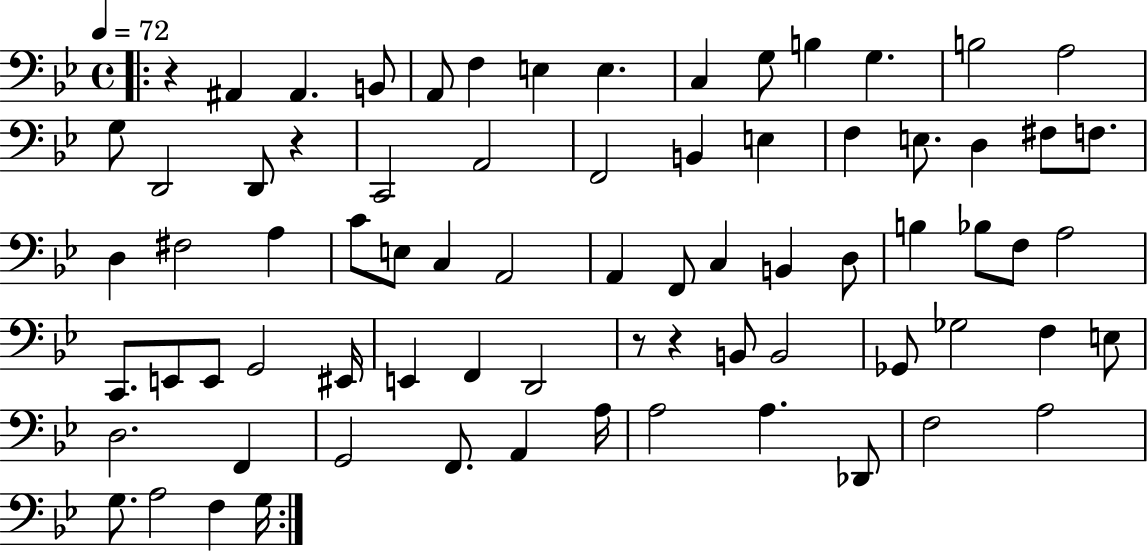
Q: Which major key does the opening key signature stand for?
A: Bb major